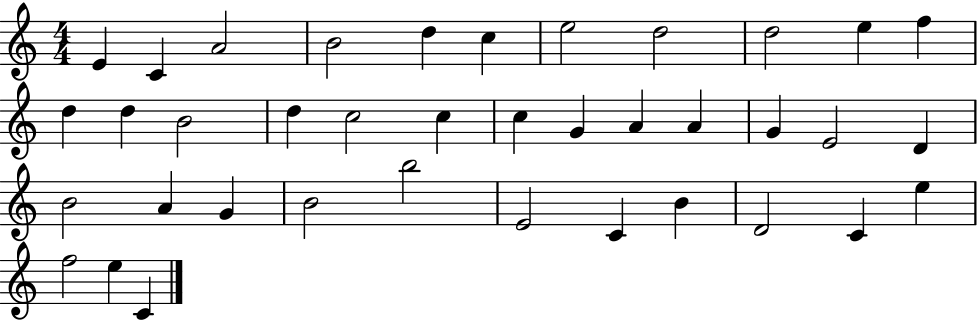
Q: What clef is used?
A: treble